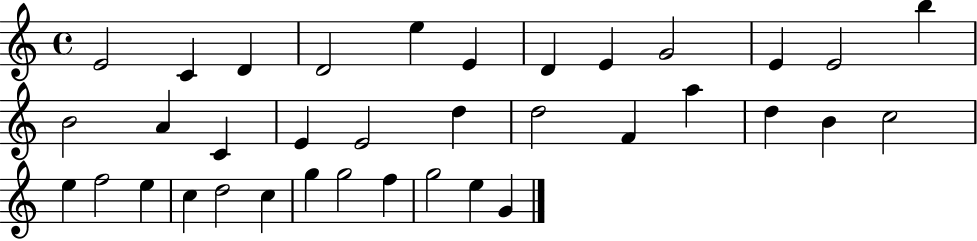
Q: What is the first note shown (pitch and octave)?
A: E4